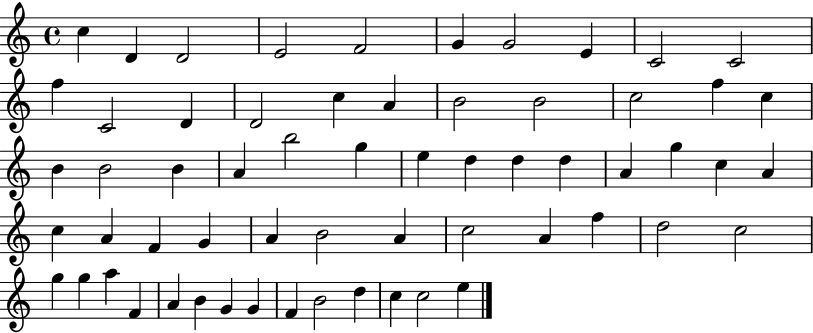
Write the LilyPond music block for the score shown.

{
  \clef treble
  \time 4/4
  \defaultTimeSignature
  \key c \major
  c''4 d'4 d'2 | e'2 f'2 | g'4 g'2 e'4 | c'2 c'2 | \break f''4 c'2 d'4 | d'2 c''4 a'4 | b'2 b'2 | c''2 f''4 c''4 | \break b'4 b'2 b'4 | a'4 b''2 g''4 | e''4 d''4 d''4 d''4 | a'4 g''4 c''4 a'4 | \break c''4 a'4 f'4 g'4 | a'4 b'2 a'4 | c''2 a'4 f''4 | d''2 c''2 | \break g''4 g''4 a''4 f'4 | a'4 b'4 g'4 g'4 | f'4 b'2 d''4 | c''4 c''2 e''4 | \break \bar "|."
}